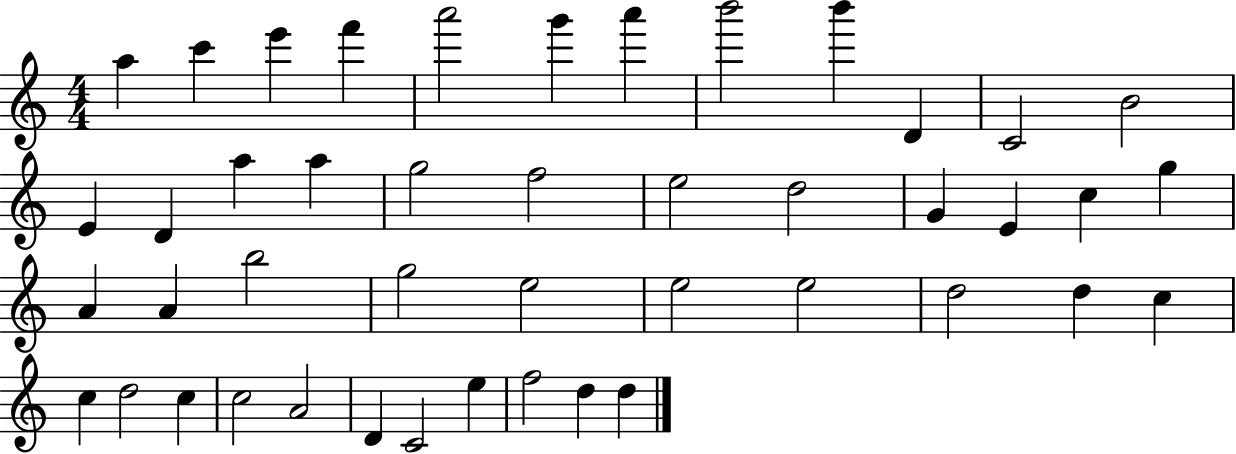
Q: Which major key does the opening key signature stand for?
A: C major